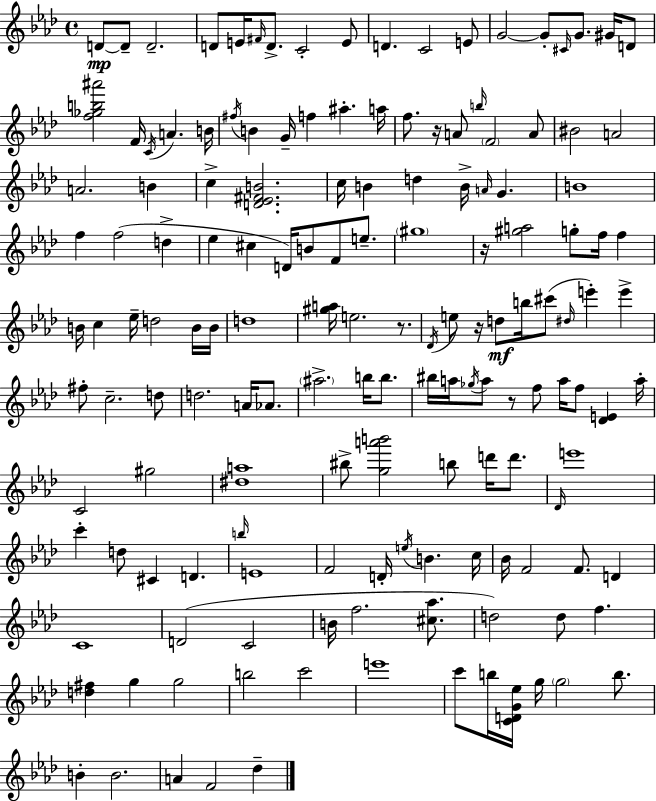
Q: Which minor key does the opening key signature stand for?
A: F minor